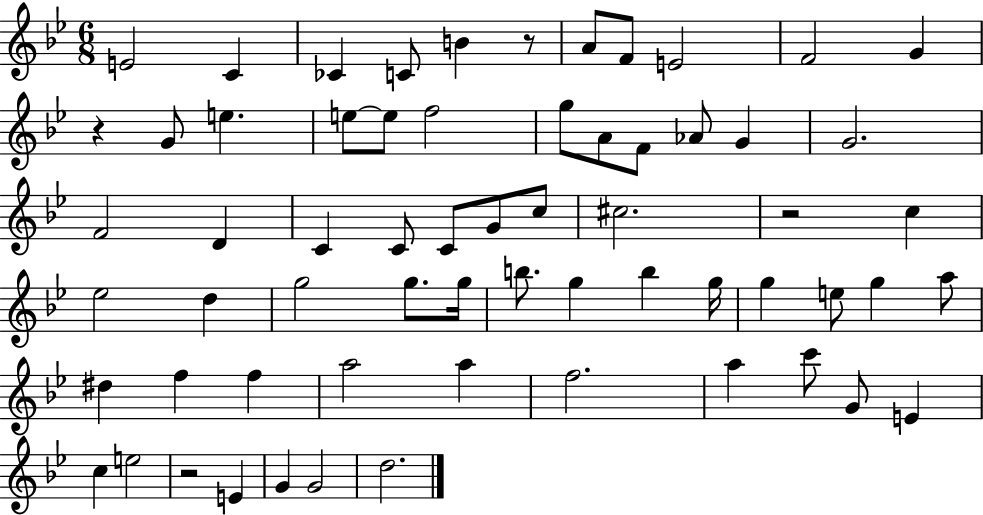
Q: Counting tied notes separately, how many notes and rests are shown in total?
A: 63